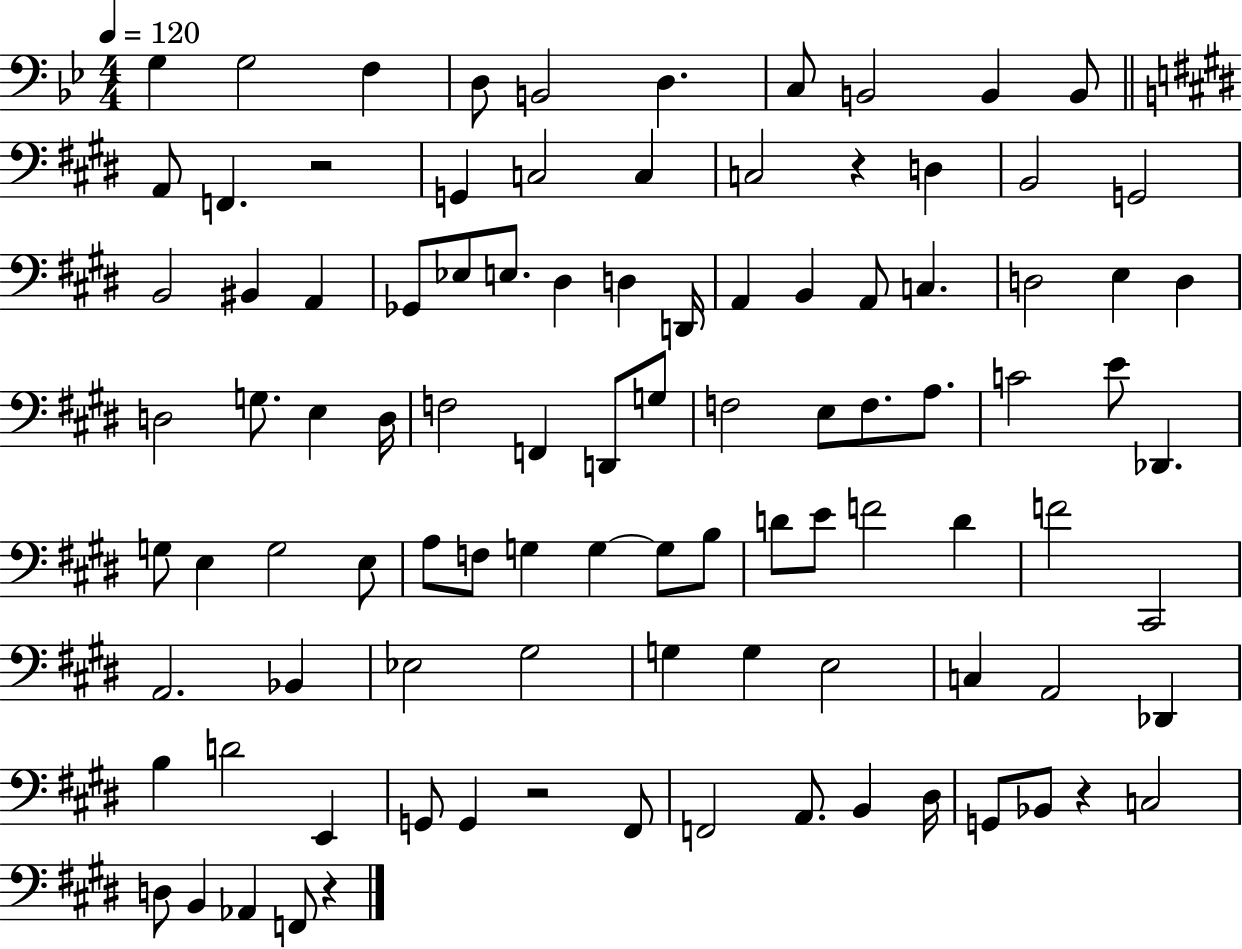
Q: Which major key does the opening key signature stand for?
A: Bb major